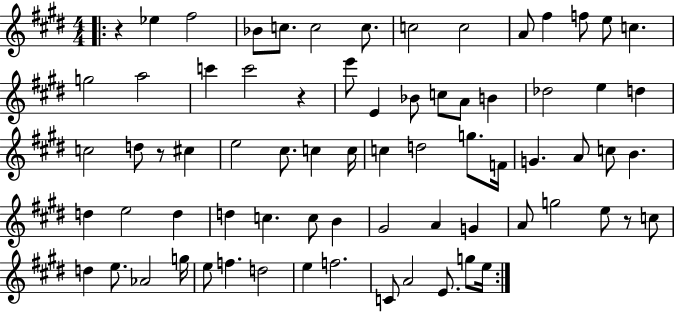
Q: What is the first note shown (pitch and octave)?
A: Eb5